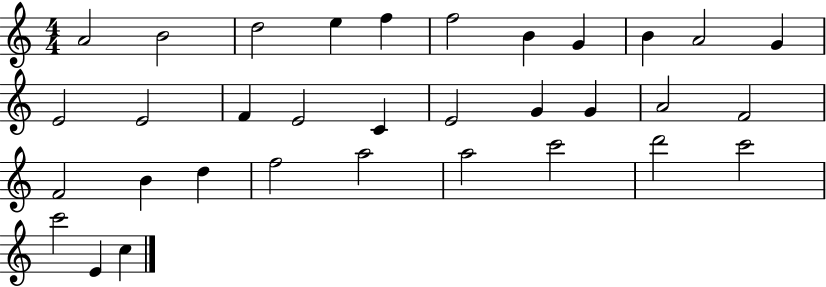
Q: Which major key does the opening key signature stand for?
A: C major